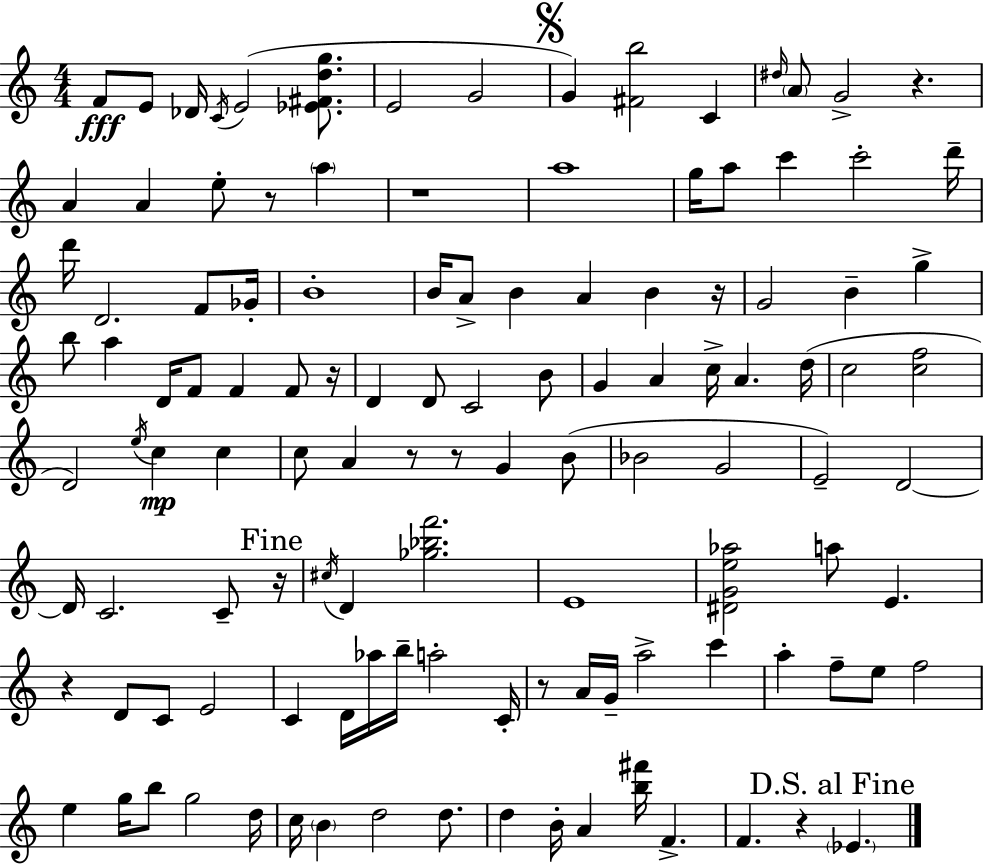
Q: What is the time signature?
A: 4/4